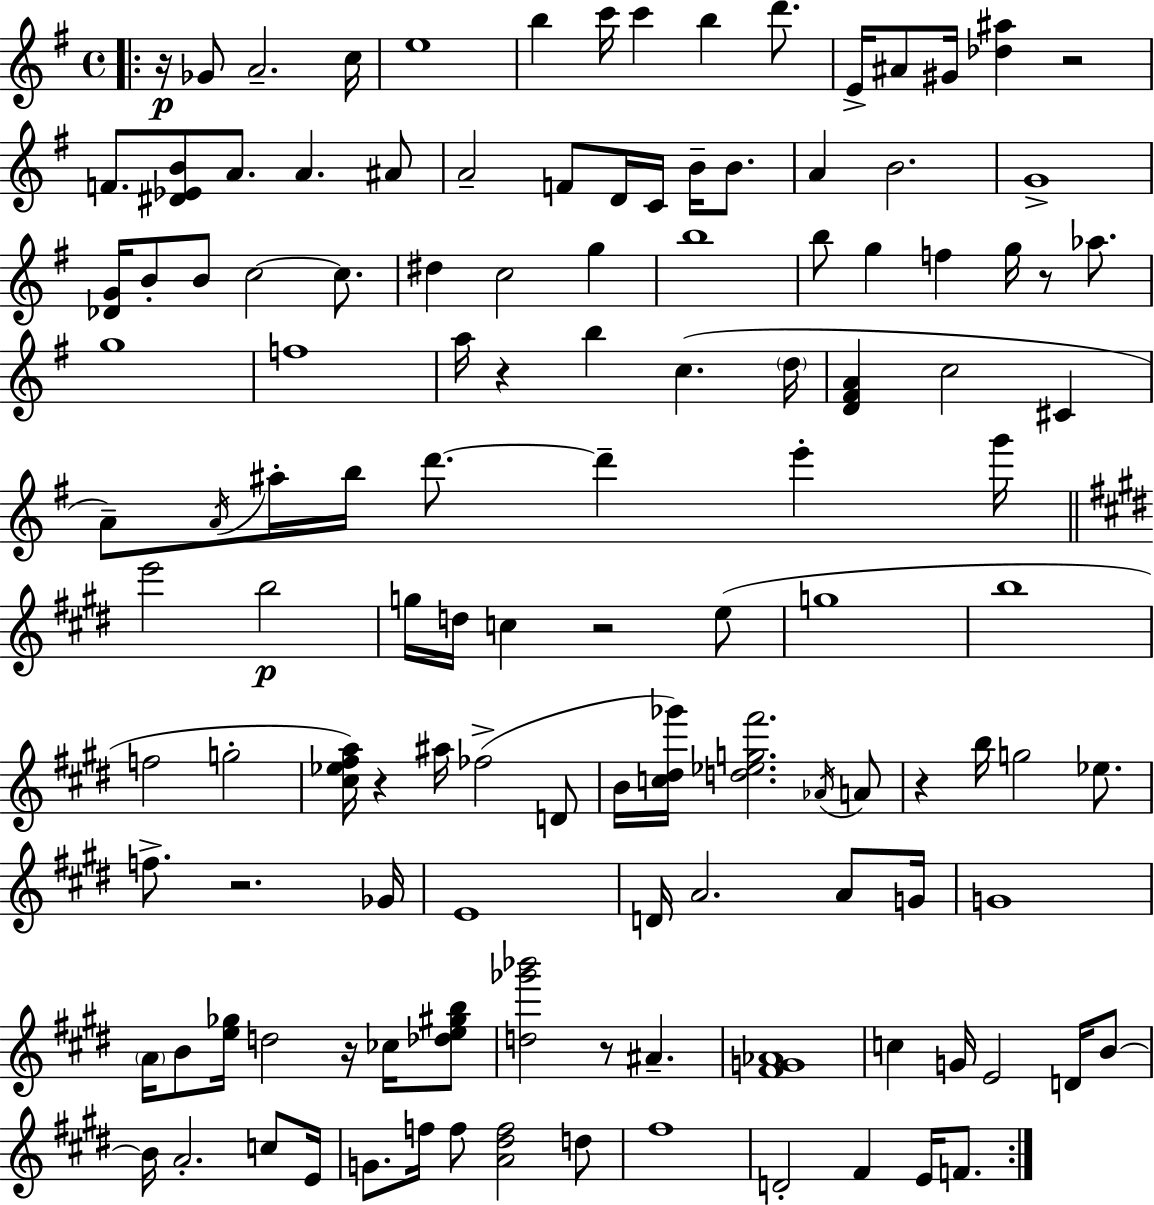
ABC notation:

X:1
T:
M:C
L:1/8
K:G
|: !p!z/2 _G !tenuto!A6 c/2 | e8 | b2 c'/2 c'2 b2 d'3/2 | !accent!E/2 ^A ^G/2 [_d^a]2 z4 |
=F3/2 [^D_EB] A3/2 A3 ^A | !tenuto!A4 =F D/2 C/2 !tenuto!B/2 B3/2 | A2 B6 | !accent!G8 |
[_DG]/2 .B B c4- c3/2 | ^d2 c4 g2 | b8 | b g2 =f2 g/2 z _a3/2 |
g8 | =f8 | a/2 z2 b2 (c3 d/2 | [DFA]2 c4 ^C2 |
!tenuto!A) {/A/2} .^a/2 b/2 d'3/2- !tenuto!d'2 .e'2 g'/2 ||
K:E
e'4 !p!b4 | =g/2 =d/2 =c2 z4 (e | =g8 | b8 |
=f4 .=g4 | [c_efa]/2) z2 ^a/2 (!accent!_f4 =D | B/2 [=cd_g']/2) [=d_e=gf']6 {/_A/2} =A | z2 b/2 =g4 _e3/2 |
!accent!=f3/2 z6 _G/2 | E8 | =D/2 A6 A =G/2 | =G8 |
A/2 B [e_g]/2 =d4 z/2 _c/2 [_de^gb] | [=d_g'_b']4 z !tenuto!^A3 | [F=G_A]8 | =c2 =G/2 E4 =D/2 B- |
B/2 .A6 =c E/2 | =G3/2 =f/2 =f [Ad=f]4 =d | f8 | .=D4 F2 E/2 =F3/2 :|